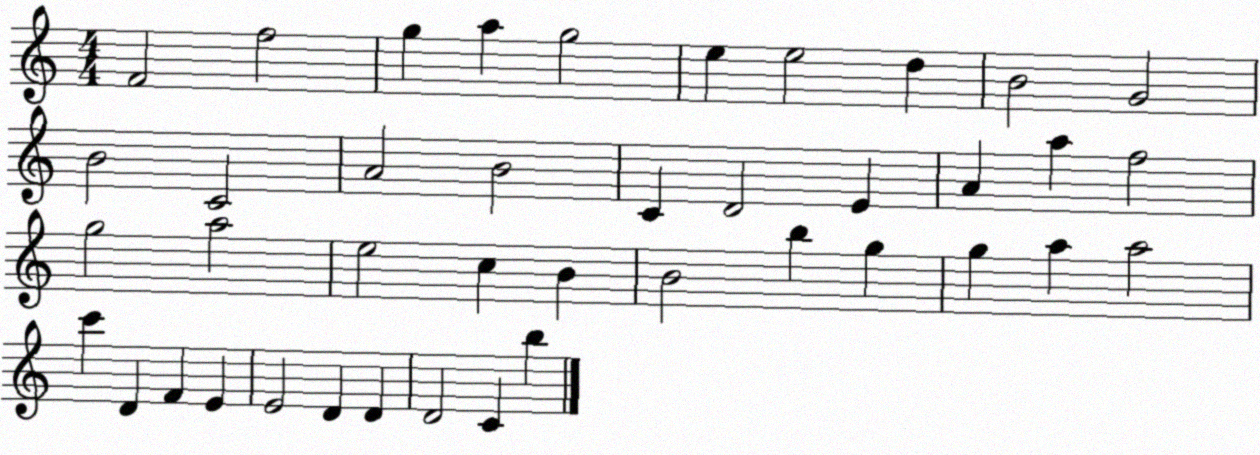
X:1
T:
M:4/4
L:1/8
K:C
F4 f4 | g2 a2 g4 | e2 e4 d2 | B4 G4 |
B4 C4 | A4 B4 | C2 D4 E2 | A2 a2 f4 |
g4 a4 | e4 c2 B2 | B4 b2 g2 | g2 a2 a4 |
c'2 D2 F2 E2 | E4 D2 D2 | D4 C2 b2 |]